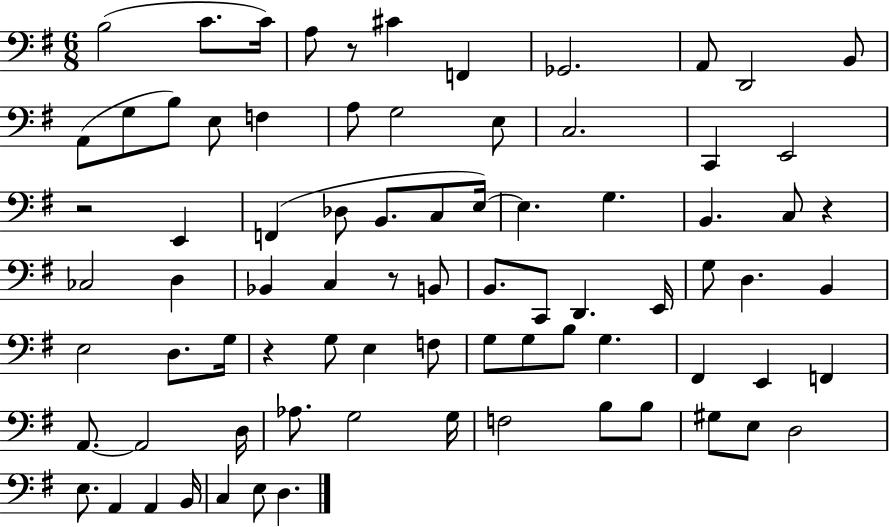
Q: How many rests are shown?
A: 5